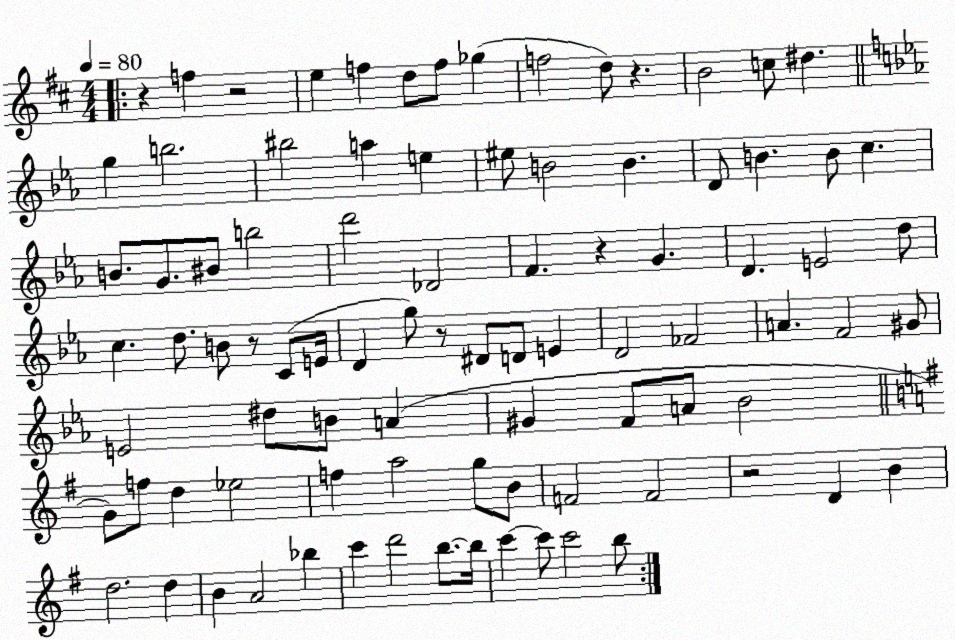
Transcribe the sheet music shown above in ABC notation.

X:1
T:
M:4/4
L:1/8
Q:1/4=80
K:D
|: z2 =f2 z4 | e2 =f2 d =f (_g2 | =f4 d) z3 | B4 =c ^d3 ||
K:Eb
g2 =b6 | ^b4 =a2 =e2 | ^e =B4 =B3 | D =B3 =B c3 |
=B3/2 G3/2 ^B =b4 | d'4 _D4 | F3 z2 G3 | D3 =E4 d |
c3 d3/2 =B z (C =E/2 | D2 g) z ^D =D =E2 | D4 _F4 | =A3 F4 ^G |
=E4 ^d =B (=A2 | ^G2 F =A B4 ||
K:Em
G) =f d2 _e4 | =f2 a4 g B | =F4 =F4 | z4 D2 B2 |
d6 d2 | B2 A4 _b2 | c'2 d'4 b3/2- b/2 | c'2- c' c'4 b :|